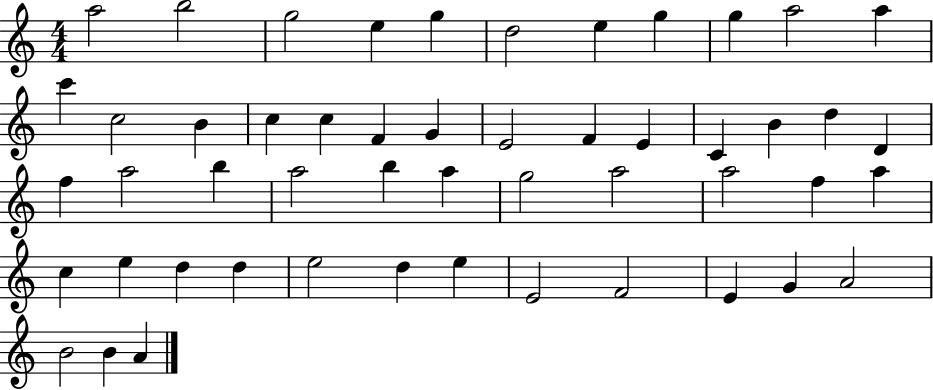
{
  \clef treble
  \numericTimeSignature
  \time 4/4
  \key c \major
  a''2 b''2 | g''2 e''4 g''4 | d''2 e''4 g''4 | g''4 a''2 a''4 | \break c'''4 c''2 b'4 | c''4 c''4 f'4 g'4 | e'2 f'4 e'4 | c'4 b'4 d''4 d'4 | \break f''4 a''2 b''4 | a''2 b''4 a''4 | g''2 a''2 | a''2 f''4 a''4 | \break c''4 e''4 d''4 d''4 | e''2 d''4 e''4 | e'2 f'2 | e'4 g'4 a'2 | \break b'2 b'4 a'4 | \bar "|."
}